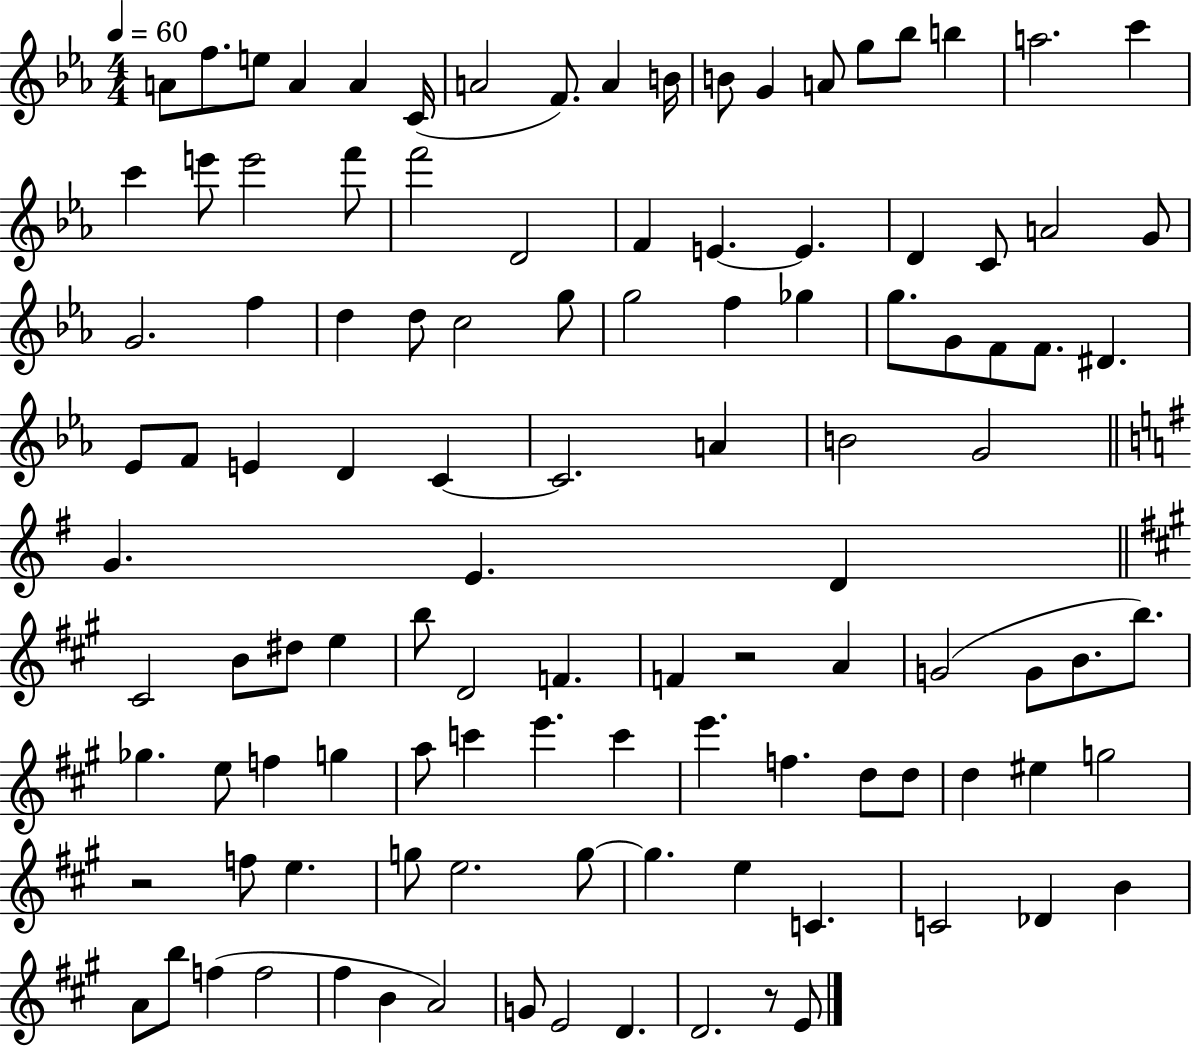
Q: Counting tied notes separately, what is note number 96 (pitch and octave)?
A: B4